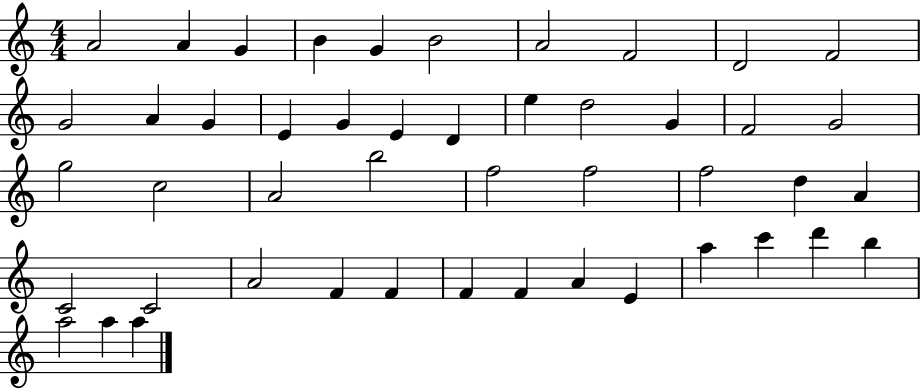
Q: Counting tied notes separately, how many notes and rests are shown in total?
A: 47